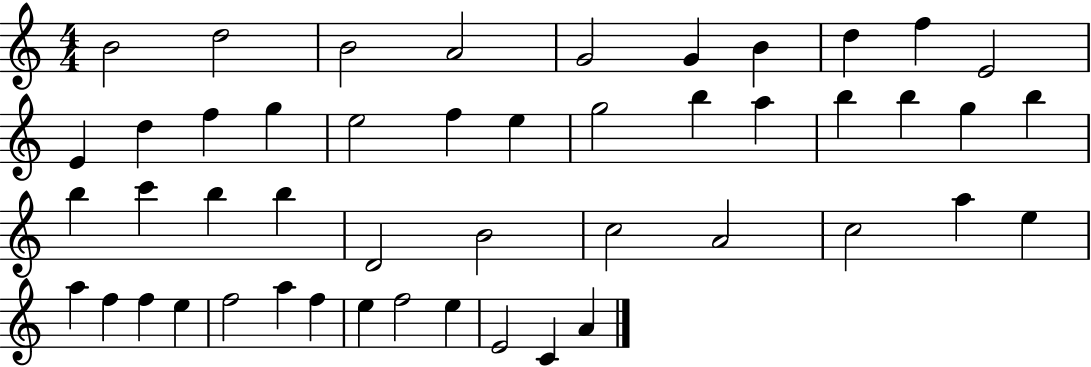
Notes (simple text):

B4/h D5/h B4/h A4/h G4/h G4/q B4/q D5/q F5/q E4/h E4/q D5/q F5/q G5/q E5/h F5/q E5/q G5/h B5/q A5/q B5/q B5/q G5/q B5/q B5/q C6/q B5/q B5/q D4/h B4/h C5/h A4/h C5/h A5/q E5/q A5/q F5/q F5/q E5/q F5/h A5/q F5/q E5/q F5/h E5/q E4/h C4/q A4/q